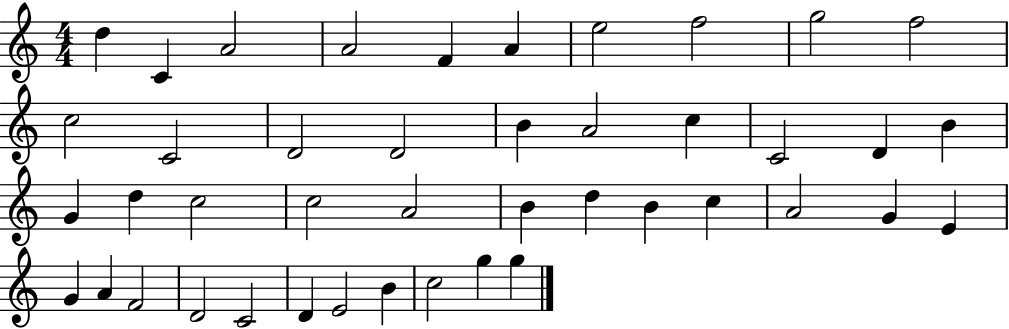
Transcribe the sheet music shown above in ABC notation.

X:1
T:
M:4/4
L:1/8
K:C
d2 C2 A4 | A4 F2 A2 | e4 f4 | g4 f4 |
c4 C4 | D4 D4 | B2 A4 c2 | C4 D2 B2 |
G2 d2 c4 | c4 A4 | B2 d2 B2 c2 | A4 G2 E2 |
G2 A2 F4 | D4 C4 | D2 E4 B2 | c4 g2 g2 |]